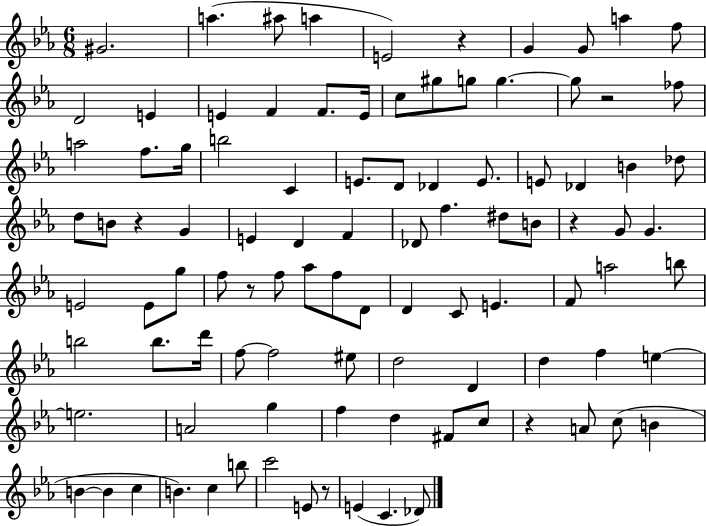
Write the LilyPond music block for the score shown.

{
  \clef treble
  \numericTimeSignature
  \time 6/8
  \key ees \major
  gis'2. | a''4.( ais''8 a''4 | e'2) r4 | g'4 g'8 a''4 f''8 | \break d'2 e'4 | e'4 f'4 f'8. e'16 | c''8 gis''8 g''8 g''4.~ | g''8 r2 fes''8 | \break a''2 f''8. g''16 | b''2 c'4 | e'8. d'8 des'4 e'8. | e'8 des'4 b'4 des''8 | \break d''8 b'8 r4 g'4 | e'4 d'4 f'4 | des'8 f''4. dis''8 b'8 | r4 g'8 g'4. | \break e'2 e'8 g''8 | f''8 r8 f''8 aes''8 f''8 d'8 | d'4 c'8 e'4. | f'8 a''2 b''8 | \break b''2 b''8. d'''16 | f''8~ f''2 eis''8 | d''2 d'4 | d''4 f''4 e''4~ | \break e''2. | a'2 g''4 | f''4 d''4 fis'8 c''8 | r4 a'8 c''8( b'4 | \break b'4~ b'4 c''4 | b'4.) c''4 b''8 | c'''2 e'8 r8 | e'4( c'4. des'8) | \break \bar "|."
}